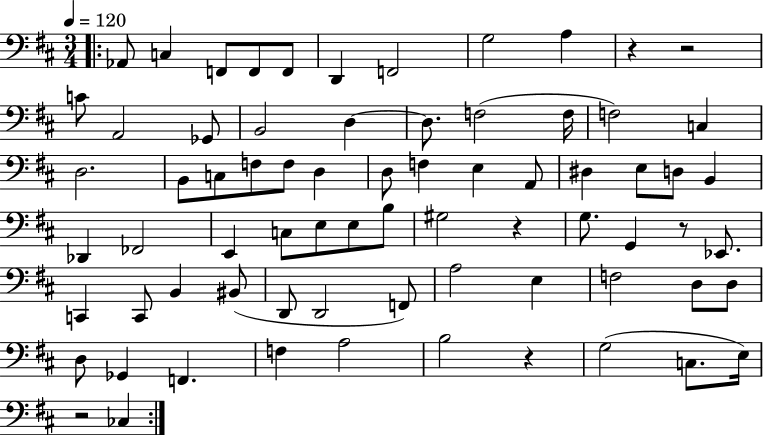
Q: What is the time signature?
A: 3/4